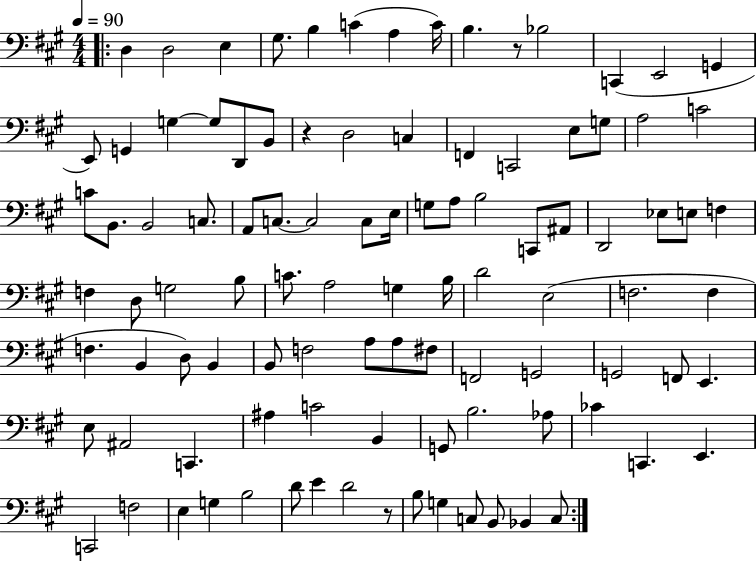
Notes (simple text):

D3/q D3/h E3/q G#3/e. B3/q C4/q A3/q C4/s B3/q. R/e Bb3/h C2/q E2/h G2/q E2/e G2/q G3/q G3/e D2/e B2/e R/q D3/h C3/q F2/q C2/h E3/e G3/e A3/h C4/h C4/e B2/e. B2/h C3/e. A2/e C3/e. C3/h C3/e E3/s G3/e A3/e B3/h C2/e A#2/e D2/h Eb3/e E3/e F3/q F3/q D3/e G3/h B3/e C4/e. A3/h G3/q B3/s D4/h E3/h F3/h. F3/q F3/q. B2/q D3/e B2/q B2/e F3/h A3/e A3/e F#3/e F2/h G2/h G2/h F2/e E2/q. E3/e A#2/h C2/q. A#3/q C4/h B2/q G2/e B3/h. Ab3/e Cb4/q C2/q. E2/q. C2/h F3/h E3/q G3/q B3/h D4/e E4/q D4/h R/e B3/e G3/q C3/e B2/e Bb2/q C3/e